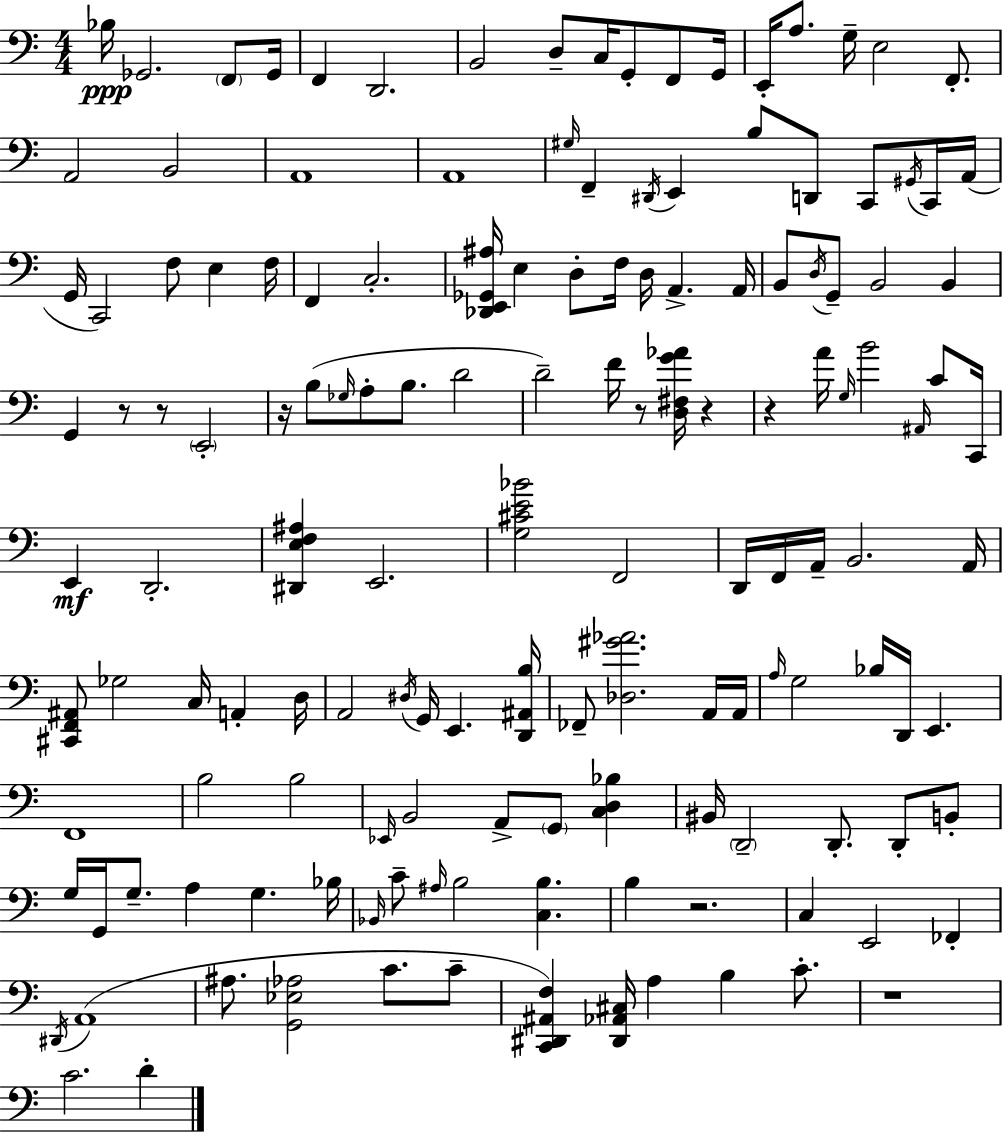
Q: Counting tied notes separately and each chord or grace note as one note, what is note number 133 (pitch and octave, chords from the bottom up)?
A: A3